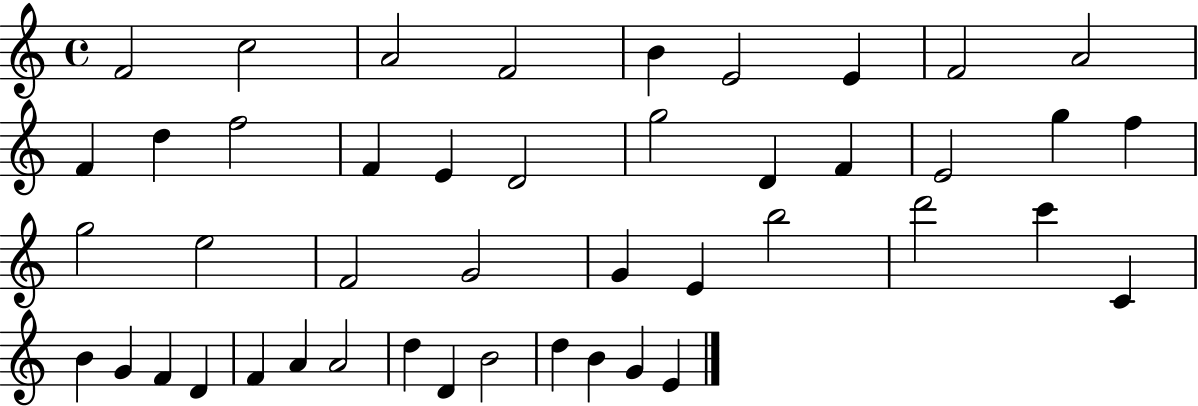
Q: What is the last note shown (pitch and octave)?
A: E4